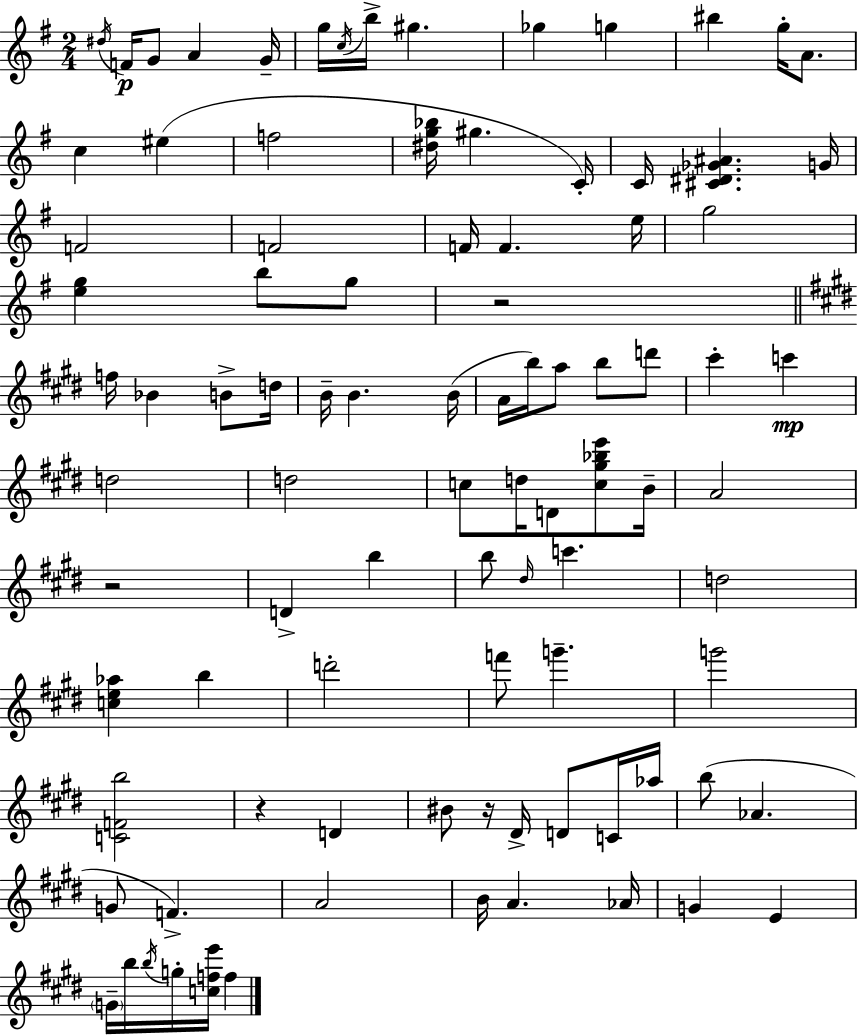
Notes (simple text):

{D#5/s} F4/s G4/e A4/q G4/s G5/s {C5/s} B5/s G#5/q. Gb5/q G5/q B#5/q G5/s A4/e. C5/q E#5/q F5/h [D#5,G5,Bb5]/s G#5/q. C4/s C4/s [C#4,D#4,Gb4,A#4]/q. G4/s F4/h F4/h F4/s F4/q. E5/s G5/h [E5,G5]/q B5/e G5/e R/h F5/s Bb4/q B4/e D5/s B4/s B4/q. B4/s A4/s B5/s A5/e B5/e D6/e C#6/q C6/q D5/h D5/h C5/e D5/s D4/e [C5,G#5,Bb5,E6]/e B4/s A4/h R/h D4/q B5/q B5/e {D#5/s} C6/q. D5/h [C5,E5,Ab5]/q B5/q D6/h F6/e G6/q. G6/h [C4,F4,B5]/h R/q D4/q B#4/e R/s D#4/s D4/e C4/s Ab5/s B5/e Ab4/q. G4/e F4/q. A4/h B4/s A4/q. Ab4/s G4/q E4/q G4/s B5/s {B5/s} G5/s [C5,F5,E6]/s F5/q